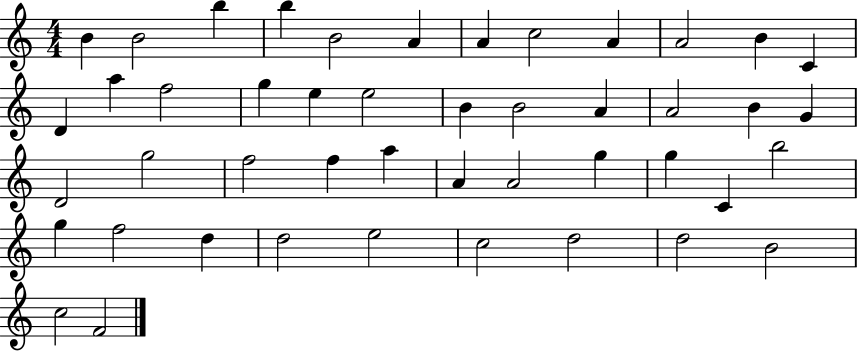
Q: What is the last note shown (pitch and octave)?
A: F4